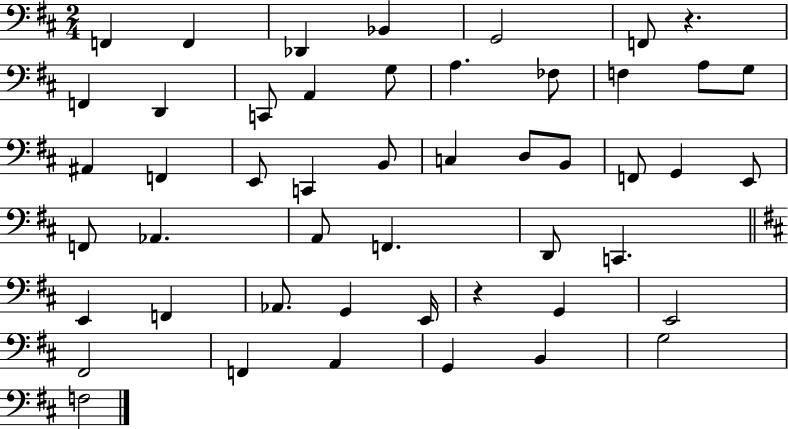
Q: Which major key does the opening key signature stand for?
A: D major